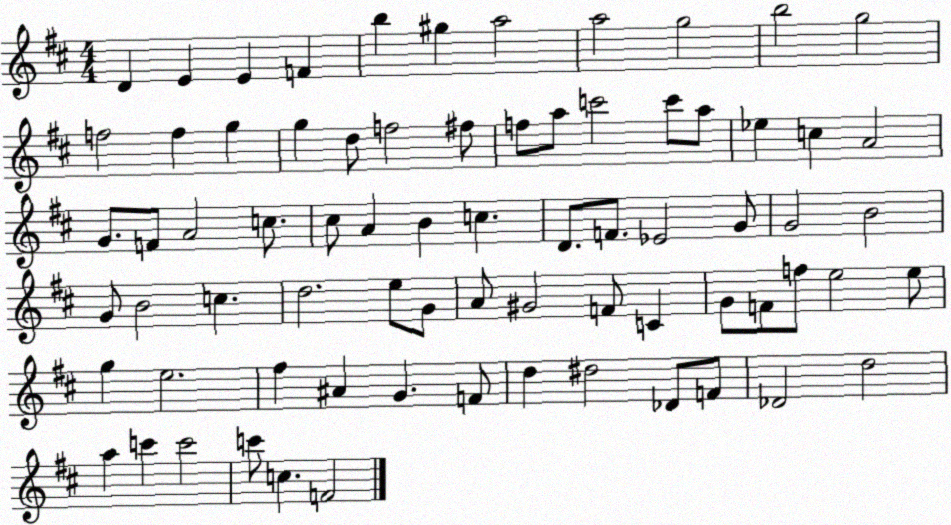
X:1
T:
M:4/4
L:1/8
K:D
D2 E2 E2 =F2 | b2 ^g2 a4 | a4 g4 | b4 g4 |
=f4 =f2 g2 | g2 d =f4 ^f | =f a =c'4 =c' a | _e2 =c2 A4 |
G3/2 =F A4 =c3/2 | c A2 B2 =c3 | D3/2 =F3/2 _E4 G | G4 B4 |
G B4 =c3 | d6 e G | A ^G4 =F =C2 | G =F =f e4 e |
g2 e6 | f2 ^A2 G3 =F | d2 ^d4 _D =F | _D4 =d4 |
a2 =c'2 =c'4 | =c' =c3 =F4 |]